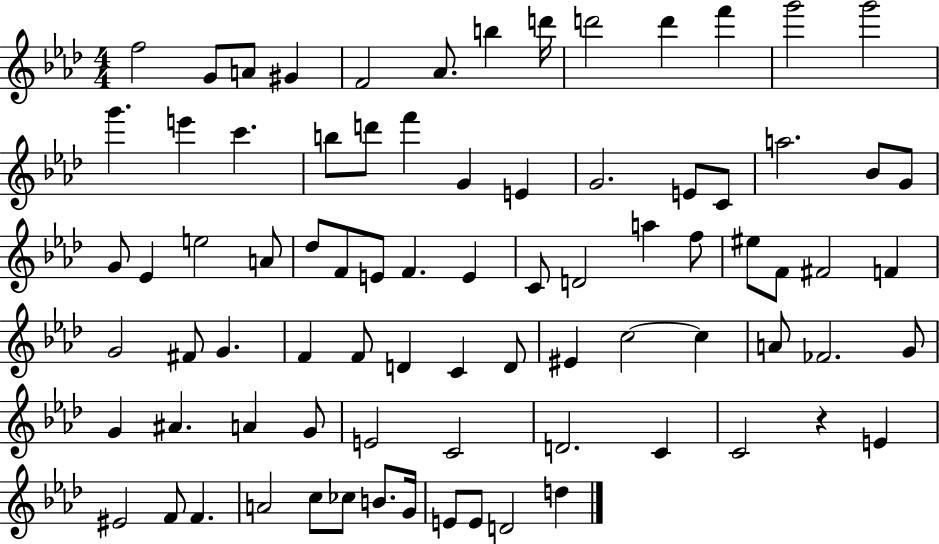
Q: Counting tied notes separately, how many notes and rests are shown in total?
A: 81